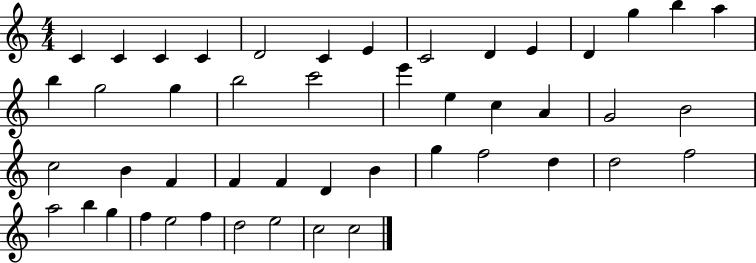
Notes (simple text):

C4/q C4/q C4/q C4/q D4/h C4/q E4/q C4/h D4/q E4/q D4/q G5/q B5/q A5/q B5/q G5/h G5/q B5/h C6/h E6/q E5/q C5/q A4/q G4/h B4/h C5/h B4/q F4/q F4/q F4/q D4/q B4/q G5/q F5/h D5/q D5/h F5/h A5/h B5/q G5/q F5/q E5/h F5/q D5/h E5/h C5/h C5/h